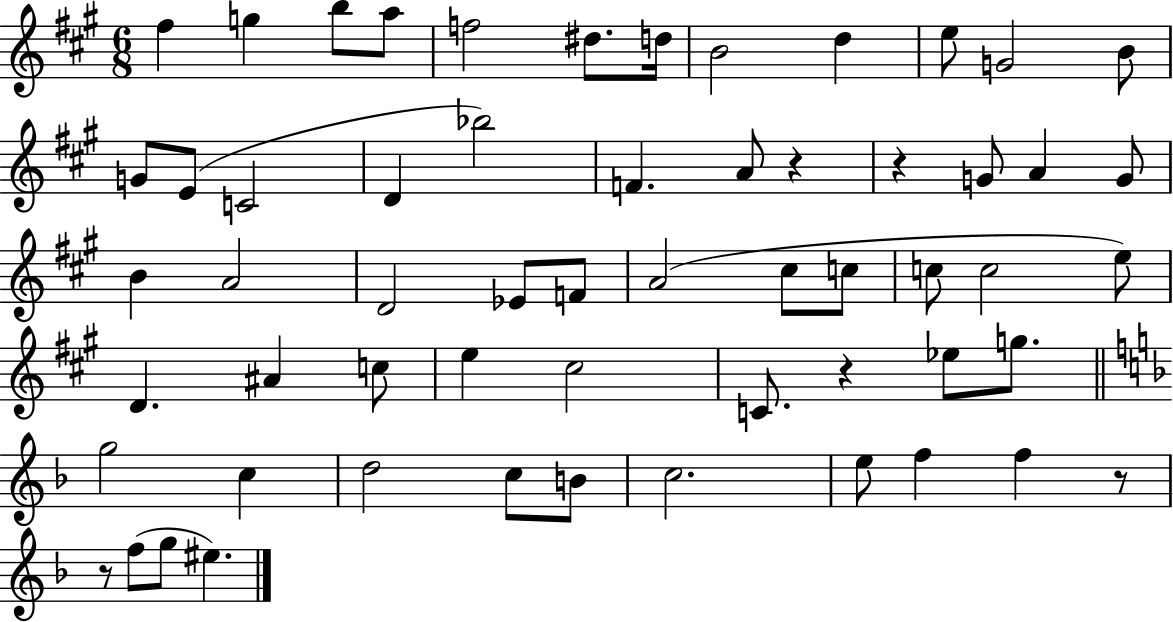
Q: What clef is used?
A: treble